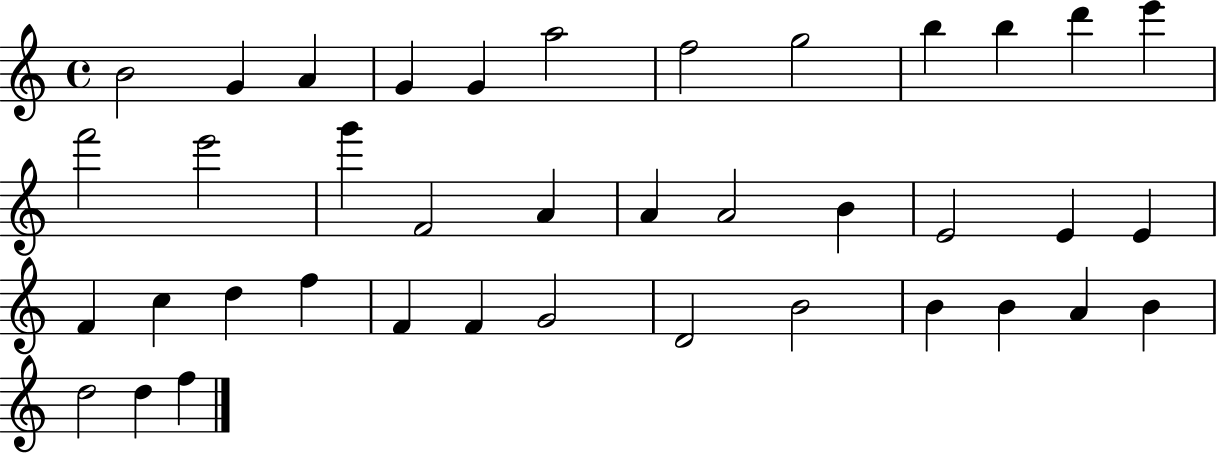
B4/h G4/q A4/q G4/q G4/q A5/h F5/h G5/h B5/q B5/q D6/q E6/q F6/h E6/h G6/q F4/h A4/q A4/q A4/h B4/q E4/h E4/q E4/q F4/q C5/q D5/q F5/q F4/q F4/q G4/h D4/h B4/h B4/q B4/q A4/q B4/q D5/h D5/q F5/q